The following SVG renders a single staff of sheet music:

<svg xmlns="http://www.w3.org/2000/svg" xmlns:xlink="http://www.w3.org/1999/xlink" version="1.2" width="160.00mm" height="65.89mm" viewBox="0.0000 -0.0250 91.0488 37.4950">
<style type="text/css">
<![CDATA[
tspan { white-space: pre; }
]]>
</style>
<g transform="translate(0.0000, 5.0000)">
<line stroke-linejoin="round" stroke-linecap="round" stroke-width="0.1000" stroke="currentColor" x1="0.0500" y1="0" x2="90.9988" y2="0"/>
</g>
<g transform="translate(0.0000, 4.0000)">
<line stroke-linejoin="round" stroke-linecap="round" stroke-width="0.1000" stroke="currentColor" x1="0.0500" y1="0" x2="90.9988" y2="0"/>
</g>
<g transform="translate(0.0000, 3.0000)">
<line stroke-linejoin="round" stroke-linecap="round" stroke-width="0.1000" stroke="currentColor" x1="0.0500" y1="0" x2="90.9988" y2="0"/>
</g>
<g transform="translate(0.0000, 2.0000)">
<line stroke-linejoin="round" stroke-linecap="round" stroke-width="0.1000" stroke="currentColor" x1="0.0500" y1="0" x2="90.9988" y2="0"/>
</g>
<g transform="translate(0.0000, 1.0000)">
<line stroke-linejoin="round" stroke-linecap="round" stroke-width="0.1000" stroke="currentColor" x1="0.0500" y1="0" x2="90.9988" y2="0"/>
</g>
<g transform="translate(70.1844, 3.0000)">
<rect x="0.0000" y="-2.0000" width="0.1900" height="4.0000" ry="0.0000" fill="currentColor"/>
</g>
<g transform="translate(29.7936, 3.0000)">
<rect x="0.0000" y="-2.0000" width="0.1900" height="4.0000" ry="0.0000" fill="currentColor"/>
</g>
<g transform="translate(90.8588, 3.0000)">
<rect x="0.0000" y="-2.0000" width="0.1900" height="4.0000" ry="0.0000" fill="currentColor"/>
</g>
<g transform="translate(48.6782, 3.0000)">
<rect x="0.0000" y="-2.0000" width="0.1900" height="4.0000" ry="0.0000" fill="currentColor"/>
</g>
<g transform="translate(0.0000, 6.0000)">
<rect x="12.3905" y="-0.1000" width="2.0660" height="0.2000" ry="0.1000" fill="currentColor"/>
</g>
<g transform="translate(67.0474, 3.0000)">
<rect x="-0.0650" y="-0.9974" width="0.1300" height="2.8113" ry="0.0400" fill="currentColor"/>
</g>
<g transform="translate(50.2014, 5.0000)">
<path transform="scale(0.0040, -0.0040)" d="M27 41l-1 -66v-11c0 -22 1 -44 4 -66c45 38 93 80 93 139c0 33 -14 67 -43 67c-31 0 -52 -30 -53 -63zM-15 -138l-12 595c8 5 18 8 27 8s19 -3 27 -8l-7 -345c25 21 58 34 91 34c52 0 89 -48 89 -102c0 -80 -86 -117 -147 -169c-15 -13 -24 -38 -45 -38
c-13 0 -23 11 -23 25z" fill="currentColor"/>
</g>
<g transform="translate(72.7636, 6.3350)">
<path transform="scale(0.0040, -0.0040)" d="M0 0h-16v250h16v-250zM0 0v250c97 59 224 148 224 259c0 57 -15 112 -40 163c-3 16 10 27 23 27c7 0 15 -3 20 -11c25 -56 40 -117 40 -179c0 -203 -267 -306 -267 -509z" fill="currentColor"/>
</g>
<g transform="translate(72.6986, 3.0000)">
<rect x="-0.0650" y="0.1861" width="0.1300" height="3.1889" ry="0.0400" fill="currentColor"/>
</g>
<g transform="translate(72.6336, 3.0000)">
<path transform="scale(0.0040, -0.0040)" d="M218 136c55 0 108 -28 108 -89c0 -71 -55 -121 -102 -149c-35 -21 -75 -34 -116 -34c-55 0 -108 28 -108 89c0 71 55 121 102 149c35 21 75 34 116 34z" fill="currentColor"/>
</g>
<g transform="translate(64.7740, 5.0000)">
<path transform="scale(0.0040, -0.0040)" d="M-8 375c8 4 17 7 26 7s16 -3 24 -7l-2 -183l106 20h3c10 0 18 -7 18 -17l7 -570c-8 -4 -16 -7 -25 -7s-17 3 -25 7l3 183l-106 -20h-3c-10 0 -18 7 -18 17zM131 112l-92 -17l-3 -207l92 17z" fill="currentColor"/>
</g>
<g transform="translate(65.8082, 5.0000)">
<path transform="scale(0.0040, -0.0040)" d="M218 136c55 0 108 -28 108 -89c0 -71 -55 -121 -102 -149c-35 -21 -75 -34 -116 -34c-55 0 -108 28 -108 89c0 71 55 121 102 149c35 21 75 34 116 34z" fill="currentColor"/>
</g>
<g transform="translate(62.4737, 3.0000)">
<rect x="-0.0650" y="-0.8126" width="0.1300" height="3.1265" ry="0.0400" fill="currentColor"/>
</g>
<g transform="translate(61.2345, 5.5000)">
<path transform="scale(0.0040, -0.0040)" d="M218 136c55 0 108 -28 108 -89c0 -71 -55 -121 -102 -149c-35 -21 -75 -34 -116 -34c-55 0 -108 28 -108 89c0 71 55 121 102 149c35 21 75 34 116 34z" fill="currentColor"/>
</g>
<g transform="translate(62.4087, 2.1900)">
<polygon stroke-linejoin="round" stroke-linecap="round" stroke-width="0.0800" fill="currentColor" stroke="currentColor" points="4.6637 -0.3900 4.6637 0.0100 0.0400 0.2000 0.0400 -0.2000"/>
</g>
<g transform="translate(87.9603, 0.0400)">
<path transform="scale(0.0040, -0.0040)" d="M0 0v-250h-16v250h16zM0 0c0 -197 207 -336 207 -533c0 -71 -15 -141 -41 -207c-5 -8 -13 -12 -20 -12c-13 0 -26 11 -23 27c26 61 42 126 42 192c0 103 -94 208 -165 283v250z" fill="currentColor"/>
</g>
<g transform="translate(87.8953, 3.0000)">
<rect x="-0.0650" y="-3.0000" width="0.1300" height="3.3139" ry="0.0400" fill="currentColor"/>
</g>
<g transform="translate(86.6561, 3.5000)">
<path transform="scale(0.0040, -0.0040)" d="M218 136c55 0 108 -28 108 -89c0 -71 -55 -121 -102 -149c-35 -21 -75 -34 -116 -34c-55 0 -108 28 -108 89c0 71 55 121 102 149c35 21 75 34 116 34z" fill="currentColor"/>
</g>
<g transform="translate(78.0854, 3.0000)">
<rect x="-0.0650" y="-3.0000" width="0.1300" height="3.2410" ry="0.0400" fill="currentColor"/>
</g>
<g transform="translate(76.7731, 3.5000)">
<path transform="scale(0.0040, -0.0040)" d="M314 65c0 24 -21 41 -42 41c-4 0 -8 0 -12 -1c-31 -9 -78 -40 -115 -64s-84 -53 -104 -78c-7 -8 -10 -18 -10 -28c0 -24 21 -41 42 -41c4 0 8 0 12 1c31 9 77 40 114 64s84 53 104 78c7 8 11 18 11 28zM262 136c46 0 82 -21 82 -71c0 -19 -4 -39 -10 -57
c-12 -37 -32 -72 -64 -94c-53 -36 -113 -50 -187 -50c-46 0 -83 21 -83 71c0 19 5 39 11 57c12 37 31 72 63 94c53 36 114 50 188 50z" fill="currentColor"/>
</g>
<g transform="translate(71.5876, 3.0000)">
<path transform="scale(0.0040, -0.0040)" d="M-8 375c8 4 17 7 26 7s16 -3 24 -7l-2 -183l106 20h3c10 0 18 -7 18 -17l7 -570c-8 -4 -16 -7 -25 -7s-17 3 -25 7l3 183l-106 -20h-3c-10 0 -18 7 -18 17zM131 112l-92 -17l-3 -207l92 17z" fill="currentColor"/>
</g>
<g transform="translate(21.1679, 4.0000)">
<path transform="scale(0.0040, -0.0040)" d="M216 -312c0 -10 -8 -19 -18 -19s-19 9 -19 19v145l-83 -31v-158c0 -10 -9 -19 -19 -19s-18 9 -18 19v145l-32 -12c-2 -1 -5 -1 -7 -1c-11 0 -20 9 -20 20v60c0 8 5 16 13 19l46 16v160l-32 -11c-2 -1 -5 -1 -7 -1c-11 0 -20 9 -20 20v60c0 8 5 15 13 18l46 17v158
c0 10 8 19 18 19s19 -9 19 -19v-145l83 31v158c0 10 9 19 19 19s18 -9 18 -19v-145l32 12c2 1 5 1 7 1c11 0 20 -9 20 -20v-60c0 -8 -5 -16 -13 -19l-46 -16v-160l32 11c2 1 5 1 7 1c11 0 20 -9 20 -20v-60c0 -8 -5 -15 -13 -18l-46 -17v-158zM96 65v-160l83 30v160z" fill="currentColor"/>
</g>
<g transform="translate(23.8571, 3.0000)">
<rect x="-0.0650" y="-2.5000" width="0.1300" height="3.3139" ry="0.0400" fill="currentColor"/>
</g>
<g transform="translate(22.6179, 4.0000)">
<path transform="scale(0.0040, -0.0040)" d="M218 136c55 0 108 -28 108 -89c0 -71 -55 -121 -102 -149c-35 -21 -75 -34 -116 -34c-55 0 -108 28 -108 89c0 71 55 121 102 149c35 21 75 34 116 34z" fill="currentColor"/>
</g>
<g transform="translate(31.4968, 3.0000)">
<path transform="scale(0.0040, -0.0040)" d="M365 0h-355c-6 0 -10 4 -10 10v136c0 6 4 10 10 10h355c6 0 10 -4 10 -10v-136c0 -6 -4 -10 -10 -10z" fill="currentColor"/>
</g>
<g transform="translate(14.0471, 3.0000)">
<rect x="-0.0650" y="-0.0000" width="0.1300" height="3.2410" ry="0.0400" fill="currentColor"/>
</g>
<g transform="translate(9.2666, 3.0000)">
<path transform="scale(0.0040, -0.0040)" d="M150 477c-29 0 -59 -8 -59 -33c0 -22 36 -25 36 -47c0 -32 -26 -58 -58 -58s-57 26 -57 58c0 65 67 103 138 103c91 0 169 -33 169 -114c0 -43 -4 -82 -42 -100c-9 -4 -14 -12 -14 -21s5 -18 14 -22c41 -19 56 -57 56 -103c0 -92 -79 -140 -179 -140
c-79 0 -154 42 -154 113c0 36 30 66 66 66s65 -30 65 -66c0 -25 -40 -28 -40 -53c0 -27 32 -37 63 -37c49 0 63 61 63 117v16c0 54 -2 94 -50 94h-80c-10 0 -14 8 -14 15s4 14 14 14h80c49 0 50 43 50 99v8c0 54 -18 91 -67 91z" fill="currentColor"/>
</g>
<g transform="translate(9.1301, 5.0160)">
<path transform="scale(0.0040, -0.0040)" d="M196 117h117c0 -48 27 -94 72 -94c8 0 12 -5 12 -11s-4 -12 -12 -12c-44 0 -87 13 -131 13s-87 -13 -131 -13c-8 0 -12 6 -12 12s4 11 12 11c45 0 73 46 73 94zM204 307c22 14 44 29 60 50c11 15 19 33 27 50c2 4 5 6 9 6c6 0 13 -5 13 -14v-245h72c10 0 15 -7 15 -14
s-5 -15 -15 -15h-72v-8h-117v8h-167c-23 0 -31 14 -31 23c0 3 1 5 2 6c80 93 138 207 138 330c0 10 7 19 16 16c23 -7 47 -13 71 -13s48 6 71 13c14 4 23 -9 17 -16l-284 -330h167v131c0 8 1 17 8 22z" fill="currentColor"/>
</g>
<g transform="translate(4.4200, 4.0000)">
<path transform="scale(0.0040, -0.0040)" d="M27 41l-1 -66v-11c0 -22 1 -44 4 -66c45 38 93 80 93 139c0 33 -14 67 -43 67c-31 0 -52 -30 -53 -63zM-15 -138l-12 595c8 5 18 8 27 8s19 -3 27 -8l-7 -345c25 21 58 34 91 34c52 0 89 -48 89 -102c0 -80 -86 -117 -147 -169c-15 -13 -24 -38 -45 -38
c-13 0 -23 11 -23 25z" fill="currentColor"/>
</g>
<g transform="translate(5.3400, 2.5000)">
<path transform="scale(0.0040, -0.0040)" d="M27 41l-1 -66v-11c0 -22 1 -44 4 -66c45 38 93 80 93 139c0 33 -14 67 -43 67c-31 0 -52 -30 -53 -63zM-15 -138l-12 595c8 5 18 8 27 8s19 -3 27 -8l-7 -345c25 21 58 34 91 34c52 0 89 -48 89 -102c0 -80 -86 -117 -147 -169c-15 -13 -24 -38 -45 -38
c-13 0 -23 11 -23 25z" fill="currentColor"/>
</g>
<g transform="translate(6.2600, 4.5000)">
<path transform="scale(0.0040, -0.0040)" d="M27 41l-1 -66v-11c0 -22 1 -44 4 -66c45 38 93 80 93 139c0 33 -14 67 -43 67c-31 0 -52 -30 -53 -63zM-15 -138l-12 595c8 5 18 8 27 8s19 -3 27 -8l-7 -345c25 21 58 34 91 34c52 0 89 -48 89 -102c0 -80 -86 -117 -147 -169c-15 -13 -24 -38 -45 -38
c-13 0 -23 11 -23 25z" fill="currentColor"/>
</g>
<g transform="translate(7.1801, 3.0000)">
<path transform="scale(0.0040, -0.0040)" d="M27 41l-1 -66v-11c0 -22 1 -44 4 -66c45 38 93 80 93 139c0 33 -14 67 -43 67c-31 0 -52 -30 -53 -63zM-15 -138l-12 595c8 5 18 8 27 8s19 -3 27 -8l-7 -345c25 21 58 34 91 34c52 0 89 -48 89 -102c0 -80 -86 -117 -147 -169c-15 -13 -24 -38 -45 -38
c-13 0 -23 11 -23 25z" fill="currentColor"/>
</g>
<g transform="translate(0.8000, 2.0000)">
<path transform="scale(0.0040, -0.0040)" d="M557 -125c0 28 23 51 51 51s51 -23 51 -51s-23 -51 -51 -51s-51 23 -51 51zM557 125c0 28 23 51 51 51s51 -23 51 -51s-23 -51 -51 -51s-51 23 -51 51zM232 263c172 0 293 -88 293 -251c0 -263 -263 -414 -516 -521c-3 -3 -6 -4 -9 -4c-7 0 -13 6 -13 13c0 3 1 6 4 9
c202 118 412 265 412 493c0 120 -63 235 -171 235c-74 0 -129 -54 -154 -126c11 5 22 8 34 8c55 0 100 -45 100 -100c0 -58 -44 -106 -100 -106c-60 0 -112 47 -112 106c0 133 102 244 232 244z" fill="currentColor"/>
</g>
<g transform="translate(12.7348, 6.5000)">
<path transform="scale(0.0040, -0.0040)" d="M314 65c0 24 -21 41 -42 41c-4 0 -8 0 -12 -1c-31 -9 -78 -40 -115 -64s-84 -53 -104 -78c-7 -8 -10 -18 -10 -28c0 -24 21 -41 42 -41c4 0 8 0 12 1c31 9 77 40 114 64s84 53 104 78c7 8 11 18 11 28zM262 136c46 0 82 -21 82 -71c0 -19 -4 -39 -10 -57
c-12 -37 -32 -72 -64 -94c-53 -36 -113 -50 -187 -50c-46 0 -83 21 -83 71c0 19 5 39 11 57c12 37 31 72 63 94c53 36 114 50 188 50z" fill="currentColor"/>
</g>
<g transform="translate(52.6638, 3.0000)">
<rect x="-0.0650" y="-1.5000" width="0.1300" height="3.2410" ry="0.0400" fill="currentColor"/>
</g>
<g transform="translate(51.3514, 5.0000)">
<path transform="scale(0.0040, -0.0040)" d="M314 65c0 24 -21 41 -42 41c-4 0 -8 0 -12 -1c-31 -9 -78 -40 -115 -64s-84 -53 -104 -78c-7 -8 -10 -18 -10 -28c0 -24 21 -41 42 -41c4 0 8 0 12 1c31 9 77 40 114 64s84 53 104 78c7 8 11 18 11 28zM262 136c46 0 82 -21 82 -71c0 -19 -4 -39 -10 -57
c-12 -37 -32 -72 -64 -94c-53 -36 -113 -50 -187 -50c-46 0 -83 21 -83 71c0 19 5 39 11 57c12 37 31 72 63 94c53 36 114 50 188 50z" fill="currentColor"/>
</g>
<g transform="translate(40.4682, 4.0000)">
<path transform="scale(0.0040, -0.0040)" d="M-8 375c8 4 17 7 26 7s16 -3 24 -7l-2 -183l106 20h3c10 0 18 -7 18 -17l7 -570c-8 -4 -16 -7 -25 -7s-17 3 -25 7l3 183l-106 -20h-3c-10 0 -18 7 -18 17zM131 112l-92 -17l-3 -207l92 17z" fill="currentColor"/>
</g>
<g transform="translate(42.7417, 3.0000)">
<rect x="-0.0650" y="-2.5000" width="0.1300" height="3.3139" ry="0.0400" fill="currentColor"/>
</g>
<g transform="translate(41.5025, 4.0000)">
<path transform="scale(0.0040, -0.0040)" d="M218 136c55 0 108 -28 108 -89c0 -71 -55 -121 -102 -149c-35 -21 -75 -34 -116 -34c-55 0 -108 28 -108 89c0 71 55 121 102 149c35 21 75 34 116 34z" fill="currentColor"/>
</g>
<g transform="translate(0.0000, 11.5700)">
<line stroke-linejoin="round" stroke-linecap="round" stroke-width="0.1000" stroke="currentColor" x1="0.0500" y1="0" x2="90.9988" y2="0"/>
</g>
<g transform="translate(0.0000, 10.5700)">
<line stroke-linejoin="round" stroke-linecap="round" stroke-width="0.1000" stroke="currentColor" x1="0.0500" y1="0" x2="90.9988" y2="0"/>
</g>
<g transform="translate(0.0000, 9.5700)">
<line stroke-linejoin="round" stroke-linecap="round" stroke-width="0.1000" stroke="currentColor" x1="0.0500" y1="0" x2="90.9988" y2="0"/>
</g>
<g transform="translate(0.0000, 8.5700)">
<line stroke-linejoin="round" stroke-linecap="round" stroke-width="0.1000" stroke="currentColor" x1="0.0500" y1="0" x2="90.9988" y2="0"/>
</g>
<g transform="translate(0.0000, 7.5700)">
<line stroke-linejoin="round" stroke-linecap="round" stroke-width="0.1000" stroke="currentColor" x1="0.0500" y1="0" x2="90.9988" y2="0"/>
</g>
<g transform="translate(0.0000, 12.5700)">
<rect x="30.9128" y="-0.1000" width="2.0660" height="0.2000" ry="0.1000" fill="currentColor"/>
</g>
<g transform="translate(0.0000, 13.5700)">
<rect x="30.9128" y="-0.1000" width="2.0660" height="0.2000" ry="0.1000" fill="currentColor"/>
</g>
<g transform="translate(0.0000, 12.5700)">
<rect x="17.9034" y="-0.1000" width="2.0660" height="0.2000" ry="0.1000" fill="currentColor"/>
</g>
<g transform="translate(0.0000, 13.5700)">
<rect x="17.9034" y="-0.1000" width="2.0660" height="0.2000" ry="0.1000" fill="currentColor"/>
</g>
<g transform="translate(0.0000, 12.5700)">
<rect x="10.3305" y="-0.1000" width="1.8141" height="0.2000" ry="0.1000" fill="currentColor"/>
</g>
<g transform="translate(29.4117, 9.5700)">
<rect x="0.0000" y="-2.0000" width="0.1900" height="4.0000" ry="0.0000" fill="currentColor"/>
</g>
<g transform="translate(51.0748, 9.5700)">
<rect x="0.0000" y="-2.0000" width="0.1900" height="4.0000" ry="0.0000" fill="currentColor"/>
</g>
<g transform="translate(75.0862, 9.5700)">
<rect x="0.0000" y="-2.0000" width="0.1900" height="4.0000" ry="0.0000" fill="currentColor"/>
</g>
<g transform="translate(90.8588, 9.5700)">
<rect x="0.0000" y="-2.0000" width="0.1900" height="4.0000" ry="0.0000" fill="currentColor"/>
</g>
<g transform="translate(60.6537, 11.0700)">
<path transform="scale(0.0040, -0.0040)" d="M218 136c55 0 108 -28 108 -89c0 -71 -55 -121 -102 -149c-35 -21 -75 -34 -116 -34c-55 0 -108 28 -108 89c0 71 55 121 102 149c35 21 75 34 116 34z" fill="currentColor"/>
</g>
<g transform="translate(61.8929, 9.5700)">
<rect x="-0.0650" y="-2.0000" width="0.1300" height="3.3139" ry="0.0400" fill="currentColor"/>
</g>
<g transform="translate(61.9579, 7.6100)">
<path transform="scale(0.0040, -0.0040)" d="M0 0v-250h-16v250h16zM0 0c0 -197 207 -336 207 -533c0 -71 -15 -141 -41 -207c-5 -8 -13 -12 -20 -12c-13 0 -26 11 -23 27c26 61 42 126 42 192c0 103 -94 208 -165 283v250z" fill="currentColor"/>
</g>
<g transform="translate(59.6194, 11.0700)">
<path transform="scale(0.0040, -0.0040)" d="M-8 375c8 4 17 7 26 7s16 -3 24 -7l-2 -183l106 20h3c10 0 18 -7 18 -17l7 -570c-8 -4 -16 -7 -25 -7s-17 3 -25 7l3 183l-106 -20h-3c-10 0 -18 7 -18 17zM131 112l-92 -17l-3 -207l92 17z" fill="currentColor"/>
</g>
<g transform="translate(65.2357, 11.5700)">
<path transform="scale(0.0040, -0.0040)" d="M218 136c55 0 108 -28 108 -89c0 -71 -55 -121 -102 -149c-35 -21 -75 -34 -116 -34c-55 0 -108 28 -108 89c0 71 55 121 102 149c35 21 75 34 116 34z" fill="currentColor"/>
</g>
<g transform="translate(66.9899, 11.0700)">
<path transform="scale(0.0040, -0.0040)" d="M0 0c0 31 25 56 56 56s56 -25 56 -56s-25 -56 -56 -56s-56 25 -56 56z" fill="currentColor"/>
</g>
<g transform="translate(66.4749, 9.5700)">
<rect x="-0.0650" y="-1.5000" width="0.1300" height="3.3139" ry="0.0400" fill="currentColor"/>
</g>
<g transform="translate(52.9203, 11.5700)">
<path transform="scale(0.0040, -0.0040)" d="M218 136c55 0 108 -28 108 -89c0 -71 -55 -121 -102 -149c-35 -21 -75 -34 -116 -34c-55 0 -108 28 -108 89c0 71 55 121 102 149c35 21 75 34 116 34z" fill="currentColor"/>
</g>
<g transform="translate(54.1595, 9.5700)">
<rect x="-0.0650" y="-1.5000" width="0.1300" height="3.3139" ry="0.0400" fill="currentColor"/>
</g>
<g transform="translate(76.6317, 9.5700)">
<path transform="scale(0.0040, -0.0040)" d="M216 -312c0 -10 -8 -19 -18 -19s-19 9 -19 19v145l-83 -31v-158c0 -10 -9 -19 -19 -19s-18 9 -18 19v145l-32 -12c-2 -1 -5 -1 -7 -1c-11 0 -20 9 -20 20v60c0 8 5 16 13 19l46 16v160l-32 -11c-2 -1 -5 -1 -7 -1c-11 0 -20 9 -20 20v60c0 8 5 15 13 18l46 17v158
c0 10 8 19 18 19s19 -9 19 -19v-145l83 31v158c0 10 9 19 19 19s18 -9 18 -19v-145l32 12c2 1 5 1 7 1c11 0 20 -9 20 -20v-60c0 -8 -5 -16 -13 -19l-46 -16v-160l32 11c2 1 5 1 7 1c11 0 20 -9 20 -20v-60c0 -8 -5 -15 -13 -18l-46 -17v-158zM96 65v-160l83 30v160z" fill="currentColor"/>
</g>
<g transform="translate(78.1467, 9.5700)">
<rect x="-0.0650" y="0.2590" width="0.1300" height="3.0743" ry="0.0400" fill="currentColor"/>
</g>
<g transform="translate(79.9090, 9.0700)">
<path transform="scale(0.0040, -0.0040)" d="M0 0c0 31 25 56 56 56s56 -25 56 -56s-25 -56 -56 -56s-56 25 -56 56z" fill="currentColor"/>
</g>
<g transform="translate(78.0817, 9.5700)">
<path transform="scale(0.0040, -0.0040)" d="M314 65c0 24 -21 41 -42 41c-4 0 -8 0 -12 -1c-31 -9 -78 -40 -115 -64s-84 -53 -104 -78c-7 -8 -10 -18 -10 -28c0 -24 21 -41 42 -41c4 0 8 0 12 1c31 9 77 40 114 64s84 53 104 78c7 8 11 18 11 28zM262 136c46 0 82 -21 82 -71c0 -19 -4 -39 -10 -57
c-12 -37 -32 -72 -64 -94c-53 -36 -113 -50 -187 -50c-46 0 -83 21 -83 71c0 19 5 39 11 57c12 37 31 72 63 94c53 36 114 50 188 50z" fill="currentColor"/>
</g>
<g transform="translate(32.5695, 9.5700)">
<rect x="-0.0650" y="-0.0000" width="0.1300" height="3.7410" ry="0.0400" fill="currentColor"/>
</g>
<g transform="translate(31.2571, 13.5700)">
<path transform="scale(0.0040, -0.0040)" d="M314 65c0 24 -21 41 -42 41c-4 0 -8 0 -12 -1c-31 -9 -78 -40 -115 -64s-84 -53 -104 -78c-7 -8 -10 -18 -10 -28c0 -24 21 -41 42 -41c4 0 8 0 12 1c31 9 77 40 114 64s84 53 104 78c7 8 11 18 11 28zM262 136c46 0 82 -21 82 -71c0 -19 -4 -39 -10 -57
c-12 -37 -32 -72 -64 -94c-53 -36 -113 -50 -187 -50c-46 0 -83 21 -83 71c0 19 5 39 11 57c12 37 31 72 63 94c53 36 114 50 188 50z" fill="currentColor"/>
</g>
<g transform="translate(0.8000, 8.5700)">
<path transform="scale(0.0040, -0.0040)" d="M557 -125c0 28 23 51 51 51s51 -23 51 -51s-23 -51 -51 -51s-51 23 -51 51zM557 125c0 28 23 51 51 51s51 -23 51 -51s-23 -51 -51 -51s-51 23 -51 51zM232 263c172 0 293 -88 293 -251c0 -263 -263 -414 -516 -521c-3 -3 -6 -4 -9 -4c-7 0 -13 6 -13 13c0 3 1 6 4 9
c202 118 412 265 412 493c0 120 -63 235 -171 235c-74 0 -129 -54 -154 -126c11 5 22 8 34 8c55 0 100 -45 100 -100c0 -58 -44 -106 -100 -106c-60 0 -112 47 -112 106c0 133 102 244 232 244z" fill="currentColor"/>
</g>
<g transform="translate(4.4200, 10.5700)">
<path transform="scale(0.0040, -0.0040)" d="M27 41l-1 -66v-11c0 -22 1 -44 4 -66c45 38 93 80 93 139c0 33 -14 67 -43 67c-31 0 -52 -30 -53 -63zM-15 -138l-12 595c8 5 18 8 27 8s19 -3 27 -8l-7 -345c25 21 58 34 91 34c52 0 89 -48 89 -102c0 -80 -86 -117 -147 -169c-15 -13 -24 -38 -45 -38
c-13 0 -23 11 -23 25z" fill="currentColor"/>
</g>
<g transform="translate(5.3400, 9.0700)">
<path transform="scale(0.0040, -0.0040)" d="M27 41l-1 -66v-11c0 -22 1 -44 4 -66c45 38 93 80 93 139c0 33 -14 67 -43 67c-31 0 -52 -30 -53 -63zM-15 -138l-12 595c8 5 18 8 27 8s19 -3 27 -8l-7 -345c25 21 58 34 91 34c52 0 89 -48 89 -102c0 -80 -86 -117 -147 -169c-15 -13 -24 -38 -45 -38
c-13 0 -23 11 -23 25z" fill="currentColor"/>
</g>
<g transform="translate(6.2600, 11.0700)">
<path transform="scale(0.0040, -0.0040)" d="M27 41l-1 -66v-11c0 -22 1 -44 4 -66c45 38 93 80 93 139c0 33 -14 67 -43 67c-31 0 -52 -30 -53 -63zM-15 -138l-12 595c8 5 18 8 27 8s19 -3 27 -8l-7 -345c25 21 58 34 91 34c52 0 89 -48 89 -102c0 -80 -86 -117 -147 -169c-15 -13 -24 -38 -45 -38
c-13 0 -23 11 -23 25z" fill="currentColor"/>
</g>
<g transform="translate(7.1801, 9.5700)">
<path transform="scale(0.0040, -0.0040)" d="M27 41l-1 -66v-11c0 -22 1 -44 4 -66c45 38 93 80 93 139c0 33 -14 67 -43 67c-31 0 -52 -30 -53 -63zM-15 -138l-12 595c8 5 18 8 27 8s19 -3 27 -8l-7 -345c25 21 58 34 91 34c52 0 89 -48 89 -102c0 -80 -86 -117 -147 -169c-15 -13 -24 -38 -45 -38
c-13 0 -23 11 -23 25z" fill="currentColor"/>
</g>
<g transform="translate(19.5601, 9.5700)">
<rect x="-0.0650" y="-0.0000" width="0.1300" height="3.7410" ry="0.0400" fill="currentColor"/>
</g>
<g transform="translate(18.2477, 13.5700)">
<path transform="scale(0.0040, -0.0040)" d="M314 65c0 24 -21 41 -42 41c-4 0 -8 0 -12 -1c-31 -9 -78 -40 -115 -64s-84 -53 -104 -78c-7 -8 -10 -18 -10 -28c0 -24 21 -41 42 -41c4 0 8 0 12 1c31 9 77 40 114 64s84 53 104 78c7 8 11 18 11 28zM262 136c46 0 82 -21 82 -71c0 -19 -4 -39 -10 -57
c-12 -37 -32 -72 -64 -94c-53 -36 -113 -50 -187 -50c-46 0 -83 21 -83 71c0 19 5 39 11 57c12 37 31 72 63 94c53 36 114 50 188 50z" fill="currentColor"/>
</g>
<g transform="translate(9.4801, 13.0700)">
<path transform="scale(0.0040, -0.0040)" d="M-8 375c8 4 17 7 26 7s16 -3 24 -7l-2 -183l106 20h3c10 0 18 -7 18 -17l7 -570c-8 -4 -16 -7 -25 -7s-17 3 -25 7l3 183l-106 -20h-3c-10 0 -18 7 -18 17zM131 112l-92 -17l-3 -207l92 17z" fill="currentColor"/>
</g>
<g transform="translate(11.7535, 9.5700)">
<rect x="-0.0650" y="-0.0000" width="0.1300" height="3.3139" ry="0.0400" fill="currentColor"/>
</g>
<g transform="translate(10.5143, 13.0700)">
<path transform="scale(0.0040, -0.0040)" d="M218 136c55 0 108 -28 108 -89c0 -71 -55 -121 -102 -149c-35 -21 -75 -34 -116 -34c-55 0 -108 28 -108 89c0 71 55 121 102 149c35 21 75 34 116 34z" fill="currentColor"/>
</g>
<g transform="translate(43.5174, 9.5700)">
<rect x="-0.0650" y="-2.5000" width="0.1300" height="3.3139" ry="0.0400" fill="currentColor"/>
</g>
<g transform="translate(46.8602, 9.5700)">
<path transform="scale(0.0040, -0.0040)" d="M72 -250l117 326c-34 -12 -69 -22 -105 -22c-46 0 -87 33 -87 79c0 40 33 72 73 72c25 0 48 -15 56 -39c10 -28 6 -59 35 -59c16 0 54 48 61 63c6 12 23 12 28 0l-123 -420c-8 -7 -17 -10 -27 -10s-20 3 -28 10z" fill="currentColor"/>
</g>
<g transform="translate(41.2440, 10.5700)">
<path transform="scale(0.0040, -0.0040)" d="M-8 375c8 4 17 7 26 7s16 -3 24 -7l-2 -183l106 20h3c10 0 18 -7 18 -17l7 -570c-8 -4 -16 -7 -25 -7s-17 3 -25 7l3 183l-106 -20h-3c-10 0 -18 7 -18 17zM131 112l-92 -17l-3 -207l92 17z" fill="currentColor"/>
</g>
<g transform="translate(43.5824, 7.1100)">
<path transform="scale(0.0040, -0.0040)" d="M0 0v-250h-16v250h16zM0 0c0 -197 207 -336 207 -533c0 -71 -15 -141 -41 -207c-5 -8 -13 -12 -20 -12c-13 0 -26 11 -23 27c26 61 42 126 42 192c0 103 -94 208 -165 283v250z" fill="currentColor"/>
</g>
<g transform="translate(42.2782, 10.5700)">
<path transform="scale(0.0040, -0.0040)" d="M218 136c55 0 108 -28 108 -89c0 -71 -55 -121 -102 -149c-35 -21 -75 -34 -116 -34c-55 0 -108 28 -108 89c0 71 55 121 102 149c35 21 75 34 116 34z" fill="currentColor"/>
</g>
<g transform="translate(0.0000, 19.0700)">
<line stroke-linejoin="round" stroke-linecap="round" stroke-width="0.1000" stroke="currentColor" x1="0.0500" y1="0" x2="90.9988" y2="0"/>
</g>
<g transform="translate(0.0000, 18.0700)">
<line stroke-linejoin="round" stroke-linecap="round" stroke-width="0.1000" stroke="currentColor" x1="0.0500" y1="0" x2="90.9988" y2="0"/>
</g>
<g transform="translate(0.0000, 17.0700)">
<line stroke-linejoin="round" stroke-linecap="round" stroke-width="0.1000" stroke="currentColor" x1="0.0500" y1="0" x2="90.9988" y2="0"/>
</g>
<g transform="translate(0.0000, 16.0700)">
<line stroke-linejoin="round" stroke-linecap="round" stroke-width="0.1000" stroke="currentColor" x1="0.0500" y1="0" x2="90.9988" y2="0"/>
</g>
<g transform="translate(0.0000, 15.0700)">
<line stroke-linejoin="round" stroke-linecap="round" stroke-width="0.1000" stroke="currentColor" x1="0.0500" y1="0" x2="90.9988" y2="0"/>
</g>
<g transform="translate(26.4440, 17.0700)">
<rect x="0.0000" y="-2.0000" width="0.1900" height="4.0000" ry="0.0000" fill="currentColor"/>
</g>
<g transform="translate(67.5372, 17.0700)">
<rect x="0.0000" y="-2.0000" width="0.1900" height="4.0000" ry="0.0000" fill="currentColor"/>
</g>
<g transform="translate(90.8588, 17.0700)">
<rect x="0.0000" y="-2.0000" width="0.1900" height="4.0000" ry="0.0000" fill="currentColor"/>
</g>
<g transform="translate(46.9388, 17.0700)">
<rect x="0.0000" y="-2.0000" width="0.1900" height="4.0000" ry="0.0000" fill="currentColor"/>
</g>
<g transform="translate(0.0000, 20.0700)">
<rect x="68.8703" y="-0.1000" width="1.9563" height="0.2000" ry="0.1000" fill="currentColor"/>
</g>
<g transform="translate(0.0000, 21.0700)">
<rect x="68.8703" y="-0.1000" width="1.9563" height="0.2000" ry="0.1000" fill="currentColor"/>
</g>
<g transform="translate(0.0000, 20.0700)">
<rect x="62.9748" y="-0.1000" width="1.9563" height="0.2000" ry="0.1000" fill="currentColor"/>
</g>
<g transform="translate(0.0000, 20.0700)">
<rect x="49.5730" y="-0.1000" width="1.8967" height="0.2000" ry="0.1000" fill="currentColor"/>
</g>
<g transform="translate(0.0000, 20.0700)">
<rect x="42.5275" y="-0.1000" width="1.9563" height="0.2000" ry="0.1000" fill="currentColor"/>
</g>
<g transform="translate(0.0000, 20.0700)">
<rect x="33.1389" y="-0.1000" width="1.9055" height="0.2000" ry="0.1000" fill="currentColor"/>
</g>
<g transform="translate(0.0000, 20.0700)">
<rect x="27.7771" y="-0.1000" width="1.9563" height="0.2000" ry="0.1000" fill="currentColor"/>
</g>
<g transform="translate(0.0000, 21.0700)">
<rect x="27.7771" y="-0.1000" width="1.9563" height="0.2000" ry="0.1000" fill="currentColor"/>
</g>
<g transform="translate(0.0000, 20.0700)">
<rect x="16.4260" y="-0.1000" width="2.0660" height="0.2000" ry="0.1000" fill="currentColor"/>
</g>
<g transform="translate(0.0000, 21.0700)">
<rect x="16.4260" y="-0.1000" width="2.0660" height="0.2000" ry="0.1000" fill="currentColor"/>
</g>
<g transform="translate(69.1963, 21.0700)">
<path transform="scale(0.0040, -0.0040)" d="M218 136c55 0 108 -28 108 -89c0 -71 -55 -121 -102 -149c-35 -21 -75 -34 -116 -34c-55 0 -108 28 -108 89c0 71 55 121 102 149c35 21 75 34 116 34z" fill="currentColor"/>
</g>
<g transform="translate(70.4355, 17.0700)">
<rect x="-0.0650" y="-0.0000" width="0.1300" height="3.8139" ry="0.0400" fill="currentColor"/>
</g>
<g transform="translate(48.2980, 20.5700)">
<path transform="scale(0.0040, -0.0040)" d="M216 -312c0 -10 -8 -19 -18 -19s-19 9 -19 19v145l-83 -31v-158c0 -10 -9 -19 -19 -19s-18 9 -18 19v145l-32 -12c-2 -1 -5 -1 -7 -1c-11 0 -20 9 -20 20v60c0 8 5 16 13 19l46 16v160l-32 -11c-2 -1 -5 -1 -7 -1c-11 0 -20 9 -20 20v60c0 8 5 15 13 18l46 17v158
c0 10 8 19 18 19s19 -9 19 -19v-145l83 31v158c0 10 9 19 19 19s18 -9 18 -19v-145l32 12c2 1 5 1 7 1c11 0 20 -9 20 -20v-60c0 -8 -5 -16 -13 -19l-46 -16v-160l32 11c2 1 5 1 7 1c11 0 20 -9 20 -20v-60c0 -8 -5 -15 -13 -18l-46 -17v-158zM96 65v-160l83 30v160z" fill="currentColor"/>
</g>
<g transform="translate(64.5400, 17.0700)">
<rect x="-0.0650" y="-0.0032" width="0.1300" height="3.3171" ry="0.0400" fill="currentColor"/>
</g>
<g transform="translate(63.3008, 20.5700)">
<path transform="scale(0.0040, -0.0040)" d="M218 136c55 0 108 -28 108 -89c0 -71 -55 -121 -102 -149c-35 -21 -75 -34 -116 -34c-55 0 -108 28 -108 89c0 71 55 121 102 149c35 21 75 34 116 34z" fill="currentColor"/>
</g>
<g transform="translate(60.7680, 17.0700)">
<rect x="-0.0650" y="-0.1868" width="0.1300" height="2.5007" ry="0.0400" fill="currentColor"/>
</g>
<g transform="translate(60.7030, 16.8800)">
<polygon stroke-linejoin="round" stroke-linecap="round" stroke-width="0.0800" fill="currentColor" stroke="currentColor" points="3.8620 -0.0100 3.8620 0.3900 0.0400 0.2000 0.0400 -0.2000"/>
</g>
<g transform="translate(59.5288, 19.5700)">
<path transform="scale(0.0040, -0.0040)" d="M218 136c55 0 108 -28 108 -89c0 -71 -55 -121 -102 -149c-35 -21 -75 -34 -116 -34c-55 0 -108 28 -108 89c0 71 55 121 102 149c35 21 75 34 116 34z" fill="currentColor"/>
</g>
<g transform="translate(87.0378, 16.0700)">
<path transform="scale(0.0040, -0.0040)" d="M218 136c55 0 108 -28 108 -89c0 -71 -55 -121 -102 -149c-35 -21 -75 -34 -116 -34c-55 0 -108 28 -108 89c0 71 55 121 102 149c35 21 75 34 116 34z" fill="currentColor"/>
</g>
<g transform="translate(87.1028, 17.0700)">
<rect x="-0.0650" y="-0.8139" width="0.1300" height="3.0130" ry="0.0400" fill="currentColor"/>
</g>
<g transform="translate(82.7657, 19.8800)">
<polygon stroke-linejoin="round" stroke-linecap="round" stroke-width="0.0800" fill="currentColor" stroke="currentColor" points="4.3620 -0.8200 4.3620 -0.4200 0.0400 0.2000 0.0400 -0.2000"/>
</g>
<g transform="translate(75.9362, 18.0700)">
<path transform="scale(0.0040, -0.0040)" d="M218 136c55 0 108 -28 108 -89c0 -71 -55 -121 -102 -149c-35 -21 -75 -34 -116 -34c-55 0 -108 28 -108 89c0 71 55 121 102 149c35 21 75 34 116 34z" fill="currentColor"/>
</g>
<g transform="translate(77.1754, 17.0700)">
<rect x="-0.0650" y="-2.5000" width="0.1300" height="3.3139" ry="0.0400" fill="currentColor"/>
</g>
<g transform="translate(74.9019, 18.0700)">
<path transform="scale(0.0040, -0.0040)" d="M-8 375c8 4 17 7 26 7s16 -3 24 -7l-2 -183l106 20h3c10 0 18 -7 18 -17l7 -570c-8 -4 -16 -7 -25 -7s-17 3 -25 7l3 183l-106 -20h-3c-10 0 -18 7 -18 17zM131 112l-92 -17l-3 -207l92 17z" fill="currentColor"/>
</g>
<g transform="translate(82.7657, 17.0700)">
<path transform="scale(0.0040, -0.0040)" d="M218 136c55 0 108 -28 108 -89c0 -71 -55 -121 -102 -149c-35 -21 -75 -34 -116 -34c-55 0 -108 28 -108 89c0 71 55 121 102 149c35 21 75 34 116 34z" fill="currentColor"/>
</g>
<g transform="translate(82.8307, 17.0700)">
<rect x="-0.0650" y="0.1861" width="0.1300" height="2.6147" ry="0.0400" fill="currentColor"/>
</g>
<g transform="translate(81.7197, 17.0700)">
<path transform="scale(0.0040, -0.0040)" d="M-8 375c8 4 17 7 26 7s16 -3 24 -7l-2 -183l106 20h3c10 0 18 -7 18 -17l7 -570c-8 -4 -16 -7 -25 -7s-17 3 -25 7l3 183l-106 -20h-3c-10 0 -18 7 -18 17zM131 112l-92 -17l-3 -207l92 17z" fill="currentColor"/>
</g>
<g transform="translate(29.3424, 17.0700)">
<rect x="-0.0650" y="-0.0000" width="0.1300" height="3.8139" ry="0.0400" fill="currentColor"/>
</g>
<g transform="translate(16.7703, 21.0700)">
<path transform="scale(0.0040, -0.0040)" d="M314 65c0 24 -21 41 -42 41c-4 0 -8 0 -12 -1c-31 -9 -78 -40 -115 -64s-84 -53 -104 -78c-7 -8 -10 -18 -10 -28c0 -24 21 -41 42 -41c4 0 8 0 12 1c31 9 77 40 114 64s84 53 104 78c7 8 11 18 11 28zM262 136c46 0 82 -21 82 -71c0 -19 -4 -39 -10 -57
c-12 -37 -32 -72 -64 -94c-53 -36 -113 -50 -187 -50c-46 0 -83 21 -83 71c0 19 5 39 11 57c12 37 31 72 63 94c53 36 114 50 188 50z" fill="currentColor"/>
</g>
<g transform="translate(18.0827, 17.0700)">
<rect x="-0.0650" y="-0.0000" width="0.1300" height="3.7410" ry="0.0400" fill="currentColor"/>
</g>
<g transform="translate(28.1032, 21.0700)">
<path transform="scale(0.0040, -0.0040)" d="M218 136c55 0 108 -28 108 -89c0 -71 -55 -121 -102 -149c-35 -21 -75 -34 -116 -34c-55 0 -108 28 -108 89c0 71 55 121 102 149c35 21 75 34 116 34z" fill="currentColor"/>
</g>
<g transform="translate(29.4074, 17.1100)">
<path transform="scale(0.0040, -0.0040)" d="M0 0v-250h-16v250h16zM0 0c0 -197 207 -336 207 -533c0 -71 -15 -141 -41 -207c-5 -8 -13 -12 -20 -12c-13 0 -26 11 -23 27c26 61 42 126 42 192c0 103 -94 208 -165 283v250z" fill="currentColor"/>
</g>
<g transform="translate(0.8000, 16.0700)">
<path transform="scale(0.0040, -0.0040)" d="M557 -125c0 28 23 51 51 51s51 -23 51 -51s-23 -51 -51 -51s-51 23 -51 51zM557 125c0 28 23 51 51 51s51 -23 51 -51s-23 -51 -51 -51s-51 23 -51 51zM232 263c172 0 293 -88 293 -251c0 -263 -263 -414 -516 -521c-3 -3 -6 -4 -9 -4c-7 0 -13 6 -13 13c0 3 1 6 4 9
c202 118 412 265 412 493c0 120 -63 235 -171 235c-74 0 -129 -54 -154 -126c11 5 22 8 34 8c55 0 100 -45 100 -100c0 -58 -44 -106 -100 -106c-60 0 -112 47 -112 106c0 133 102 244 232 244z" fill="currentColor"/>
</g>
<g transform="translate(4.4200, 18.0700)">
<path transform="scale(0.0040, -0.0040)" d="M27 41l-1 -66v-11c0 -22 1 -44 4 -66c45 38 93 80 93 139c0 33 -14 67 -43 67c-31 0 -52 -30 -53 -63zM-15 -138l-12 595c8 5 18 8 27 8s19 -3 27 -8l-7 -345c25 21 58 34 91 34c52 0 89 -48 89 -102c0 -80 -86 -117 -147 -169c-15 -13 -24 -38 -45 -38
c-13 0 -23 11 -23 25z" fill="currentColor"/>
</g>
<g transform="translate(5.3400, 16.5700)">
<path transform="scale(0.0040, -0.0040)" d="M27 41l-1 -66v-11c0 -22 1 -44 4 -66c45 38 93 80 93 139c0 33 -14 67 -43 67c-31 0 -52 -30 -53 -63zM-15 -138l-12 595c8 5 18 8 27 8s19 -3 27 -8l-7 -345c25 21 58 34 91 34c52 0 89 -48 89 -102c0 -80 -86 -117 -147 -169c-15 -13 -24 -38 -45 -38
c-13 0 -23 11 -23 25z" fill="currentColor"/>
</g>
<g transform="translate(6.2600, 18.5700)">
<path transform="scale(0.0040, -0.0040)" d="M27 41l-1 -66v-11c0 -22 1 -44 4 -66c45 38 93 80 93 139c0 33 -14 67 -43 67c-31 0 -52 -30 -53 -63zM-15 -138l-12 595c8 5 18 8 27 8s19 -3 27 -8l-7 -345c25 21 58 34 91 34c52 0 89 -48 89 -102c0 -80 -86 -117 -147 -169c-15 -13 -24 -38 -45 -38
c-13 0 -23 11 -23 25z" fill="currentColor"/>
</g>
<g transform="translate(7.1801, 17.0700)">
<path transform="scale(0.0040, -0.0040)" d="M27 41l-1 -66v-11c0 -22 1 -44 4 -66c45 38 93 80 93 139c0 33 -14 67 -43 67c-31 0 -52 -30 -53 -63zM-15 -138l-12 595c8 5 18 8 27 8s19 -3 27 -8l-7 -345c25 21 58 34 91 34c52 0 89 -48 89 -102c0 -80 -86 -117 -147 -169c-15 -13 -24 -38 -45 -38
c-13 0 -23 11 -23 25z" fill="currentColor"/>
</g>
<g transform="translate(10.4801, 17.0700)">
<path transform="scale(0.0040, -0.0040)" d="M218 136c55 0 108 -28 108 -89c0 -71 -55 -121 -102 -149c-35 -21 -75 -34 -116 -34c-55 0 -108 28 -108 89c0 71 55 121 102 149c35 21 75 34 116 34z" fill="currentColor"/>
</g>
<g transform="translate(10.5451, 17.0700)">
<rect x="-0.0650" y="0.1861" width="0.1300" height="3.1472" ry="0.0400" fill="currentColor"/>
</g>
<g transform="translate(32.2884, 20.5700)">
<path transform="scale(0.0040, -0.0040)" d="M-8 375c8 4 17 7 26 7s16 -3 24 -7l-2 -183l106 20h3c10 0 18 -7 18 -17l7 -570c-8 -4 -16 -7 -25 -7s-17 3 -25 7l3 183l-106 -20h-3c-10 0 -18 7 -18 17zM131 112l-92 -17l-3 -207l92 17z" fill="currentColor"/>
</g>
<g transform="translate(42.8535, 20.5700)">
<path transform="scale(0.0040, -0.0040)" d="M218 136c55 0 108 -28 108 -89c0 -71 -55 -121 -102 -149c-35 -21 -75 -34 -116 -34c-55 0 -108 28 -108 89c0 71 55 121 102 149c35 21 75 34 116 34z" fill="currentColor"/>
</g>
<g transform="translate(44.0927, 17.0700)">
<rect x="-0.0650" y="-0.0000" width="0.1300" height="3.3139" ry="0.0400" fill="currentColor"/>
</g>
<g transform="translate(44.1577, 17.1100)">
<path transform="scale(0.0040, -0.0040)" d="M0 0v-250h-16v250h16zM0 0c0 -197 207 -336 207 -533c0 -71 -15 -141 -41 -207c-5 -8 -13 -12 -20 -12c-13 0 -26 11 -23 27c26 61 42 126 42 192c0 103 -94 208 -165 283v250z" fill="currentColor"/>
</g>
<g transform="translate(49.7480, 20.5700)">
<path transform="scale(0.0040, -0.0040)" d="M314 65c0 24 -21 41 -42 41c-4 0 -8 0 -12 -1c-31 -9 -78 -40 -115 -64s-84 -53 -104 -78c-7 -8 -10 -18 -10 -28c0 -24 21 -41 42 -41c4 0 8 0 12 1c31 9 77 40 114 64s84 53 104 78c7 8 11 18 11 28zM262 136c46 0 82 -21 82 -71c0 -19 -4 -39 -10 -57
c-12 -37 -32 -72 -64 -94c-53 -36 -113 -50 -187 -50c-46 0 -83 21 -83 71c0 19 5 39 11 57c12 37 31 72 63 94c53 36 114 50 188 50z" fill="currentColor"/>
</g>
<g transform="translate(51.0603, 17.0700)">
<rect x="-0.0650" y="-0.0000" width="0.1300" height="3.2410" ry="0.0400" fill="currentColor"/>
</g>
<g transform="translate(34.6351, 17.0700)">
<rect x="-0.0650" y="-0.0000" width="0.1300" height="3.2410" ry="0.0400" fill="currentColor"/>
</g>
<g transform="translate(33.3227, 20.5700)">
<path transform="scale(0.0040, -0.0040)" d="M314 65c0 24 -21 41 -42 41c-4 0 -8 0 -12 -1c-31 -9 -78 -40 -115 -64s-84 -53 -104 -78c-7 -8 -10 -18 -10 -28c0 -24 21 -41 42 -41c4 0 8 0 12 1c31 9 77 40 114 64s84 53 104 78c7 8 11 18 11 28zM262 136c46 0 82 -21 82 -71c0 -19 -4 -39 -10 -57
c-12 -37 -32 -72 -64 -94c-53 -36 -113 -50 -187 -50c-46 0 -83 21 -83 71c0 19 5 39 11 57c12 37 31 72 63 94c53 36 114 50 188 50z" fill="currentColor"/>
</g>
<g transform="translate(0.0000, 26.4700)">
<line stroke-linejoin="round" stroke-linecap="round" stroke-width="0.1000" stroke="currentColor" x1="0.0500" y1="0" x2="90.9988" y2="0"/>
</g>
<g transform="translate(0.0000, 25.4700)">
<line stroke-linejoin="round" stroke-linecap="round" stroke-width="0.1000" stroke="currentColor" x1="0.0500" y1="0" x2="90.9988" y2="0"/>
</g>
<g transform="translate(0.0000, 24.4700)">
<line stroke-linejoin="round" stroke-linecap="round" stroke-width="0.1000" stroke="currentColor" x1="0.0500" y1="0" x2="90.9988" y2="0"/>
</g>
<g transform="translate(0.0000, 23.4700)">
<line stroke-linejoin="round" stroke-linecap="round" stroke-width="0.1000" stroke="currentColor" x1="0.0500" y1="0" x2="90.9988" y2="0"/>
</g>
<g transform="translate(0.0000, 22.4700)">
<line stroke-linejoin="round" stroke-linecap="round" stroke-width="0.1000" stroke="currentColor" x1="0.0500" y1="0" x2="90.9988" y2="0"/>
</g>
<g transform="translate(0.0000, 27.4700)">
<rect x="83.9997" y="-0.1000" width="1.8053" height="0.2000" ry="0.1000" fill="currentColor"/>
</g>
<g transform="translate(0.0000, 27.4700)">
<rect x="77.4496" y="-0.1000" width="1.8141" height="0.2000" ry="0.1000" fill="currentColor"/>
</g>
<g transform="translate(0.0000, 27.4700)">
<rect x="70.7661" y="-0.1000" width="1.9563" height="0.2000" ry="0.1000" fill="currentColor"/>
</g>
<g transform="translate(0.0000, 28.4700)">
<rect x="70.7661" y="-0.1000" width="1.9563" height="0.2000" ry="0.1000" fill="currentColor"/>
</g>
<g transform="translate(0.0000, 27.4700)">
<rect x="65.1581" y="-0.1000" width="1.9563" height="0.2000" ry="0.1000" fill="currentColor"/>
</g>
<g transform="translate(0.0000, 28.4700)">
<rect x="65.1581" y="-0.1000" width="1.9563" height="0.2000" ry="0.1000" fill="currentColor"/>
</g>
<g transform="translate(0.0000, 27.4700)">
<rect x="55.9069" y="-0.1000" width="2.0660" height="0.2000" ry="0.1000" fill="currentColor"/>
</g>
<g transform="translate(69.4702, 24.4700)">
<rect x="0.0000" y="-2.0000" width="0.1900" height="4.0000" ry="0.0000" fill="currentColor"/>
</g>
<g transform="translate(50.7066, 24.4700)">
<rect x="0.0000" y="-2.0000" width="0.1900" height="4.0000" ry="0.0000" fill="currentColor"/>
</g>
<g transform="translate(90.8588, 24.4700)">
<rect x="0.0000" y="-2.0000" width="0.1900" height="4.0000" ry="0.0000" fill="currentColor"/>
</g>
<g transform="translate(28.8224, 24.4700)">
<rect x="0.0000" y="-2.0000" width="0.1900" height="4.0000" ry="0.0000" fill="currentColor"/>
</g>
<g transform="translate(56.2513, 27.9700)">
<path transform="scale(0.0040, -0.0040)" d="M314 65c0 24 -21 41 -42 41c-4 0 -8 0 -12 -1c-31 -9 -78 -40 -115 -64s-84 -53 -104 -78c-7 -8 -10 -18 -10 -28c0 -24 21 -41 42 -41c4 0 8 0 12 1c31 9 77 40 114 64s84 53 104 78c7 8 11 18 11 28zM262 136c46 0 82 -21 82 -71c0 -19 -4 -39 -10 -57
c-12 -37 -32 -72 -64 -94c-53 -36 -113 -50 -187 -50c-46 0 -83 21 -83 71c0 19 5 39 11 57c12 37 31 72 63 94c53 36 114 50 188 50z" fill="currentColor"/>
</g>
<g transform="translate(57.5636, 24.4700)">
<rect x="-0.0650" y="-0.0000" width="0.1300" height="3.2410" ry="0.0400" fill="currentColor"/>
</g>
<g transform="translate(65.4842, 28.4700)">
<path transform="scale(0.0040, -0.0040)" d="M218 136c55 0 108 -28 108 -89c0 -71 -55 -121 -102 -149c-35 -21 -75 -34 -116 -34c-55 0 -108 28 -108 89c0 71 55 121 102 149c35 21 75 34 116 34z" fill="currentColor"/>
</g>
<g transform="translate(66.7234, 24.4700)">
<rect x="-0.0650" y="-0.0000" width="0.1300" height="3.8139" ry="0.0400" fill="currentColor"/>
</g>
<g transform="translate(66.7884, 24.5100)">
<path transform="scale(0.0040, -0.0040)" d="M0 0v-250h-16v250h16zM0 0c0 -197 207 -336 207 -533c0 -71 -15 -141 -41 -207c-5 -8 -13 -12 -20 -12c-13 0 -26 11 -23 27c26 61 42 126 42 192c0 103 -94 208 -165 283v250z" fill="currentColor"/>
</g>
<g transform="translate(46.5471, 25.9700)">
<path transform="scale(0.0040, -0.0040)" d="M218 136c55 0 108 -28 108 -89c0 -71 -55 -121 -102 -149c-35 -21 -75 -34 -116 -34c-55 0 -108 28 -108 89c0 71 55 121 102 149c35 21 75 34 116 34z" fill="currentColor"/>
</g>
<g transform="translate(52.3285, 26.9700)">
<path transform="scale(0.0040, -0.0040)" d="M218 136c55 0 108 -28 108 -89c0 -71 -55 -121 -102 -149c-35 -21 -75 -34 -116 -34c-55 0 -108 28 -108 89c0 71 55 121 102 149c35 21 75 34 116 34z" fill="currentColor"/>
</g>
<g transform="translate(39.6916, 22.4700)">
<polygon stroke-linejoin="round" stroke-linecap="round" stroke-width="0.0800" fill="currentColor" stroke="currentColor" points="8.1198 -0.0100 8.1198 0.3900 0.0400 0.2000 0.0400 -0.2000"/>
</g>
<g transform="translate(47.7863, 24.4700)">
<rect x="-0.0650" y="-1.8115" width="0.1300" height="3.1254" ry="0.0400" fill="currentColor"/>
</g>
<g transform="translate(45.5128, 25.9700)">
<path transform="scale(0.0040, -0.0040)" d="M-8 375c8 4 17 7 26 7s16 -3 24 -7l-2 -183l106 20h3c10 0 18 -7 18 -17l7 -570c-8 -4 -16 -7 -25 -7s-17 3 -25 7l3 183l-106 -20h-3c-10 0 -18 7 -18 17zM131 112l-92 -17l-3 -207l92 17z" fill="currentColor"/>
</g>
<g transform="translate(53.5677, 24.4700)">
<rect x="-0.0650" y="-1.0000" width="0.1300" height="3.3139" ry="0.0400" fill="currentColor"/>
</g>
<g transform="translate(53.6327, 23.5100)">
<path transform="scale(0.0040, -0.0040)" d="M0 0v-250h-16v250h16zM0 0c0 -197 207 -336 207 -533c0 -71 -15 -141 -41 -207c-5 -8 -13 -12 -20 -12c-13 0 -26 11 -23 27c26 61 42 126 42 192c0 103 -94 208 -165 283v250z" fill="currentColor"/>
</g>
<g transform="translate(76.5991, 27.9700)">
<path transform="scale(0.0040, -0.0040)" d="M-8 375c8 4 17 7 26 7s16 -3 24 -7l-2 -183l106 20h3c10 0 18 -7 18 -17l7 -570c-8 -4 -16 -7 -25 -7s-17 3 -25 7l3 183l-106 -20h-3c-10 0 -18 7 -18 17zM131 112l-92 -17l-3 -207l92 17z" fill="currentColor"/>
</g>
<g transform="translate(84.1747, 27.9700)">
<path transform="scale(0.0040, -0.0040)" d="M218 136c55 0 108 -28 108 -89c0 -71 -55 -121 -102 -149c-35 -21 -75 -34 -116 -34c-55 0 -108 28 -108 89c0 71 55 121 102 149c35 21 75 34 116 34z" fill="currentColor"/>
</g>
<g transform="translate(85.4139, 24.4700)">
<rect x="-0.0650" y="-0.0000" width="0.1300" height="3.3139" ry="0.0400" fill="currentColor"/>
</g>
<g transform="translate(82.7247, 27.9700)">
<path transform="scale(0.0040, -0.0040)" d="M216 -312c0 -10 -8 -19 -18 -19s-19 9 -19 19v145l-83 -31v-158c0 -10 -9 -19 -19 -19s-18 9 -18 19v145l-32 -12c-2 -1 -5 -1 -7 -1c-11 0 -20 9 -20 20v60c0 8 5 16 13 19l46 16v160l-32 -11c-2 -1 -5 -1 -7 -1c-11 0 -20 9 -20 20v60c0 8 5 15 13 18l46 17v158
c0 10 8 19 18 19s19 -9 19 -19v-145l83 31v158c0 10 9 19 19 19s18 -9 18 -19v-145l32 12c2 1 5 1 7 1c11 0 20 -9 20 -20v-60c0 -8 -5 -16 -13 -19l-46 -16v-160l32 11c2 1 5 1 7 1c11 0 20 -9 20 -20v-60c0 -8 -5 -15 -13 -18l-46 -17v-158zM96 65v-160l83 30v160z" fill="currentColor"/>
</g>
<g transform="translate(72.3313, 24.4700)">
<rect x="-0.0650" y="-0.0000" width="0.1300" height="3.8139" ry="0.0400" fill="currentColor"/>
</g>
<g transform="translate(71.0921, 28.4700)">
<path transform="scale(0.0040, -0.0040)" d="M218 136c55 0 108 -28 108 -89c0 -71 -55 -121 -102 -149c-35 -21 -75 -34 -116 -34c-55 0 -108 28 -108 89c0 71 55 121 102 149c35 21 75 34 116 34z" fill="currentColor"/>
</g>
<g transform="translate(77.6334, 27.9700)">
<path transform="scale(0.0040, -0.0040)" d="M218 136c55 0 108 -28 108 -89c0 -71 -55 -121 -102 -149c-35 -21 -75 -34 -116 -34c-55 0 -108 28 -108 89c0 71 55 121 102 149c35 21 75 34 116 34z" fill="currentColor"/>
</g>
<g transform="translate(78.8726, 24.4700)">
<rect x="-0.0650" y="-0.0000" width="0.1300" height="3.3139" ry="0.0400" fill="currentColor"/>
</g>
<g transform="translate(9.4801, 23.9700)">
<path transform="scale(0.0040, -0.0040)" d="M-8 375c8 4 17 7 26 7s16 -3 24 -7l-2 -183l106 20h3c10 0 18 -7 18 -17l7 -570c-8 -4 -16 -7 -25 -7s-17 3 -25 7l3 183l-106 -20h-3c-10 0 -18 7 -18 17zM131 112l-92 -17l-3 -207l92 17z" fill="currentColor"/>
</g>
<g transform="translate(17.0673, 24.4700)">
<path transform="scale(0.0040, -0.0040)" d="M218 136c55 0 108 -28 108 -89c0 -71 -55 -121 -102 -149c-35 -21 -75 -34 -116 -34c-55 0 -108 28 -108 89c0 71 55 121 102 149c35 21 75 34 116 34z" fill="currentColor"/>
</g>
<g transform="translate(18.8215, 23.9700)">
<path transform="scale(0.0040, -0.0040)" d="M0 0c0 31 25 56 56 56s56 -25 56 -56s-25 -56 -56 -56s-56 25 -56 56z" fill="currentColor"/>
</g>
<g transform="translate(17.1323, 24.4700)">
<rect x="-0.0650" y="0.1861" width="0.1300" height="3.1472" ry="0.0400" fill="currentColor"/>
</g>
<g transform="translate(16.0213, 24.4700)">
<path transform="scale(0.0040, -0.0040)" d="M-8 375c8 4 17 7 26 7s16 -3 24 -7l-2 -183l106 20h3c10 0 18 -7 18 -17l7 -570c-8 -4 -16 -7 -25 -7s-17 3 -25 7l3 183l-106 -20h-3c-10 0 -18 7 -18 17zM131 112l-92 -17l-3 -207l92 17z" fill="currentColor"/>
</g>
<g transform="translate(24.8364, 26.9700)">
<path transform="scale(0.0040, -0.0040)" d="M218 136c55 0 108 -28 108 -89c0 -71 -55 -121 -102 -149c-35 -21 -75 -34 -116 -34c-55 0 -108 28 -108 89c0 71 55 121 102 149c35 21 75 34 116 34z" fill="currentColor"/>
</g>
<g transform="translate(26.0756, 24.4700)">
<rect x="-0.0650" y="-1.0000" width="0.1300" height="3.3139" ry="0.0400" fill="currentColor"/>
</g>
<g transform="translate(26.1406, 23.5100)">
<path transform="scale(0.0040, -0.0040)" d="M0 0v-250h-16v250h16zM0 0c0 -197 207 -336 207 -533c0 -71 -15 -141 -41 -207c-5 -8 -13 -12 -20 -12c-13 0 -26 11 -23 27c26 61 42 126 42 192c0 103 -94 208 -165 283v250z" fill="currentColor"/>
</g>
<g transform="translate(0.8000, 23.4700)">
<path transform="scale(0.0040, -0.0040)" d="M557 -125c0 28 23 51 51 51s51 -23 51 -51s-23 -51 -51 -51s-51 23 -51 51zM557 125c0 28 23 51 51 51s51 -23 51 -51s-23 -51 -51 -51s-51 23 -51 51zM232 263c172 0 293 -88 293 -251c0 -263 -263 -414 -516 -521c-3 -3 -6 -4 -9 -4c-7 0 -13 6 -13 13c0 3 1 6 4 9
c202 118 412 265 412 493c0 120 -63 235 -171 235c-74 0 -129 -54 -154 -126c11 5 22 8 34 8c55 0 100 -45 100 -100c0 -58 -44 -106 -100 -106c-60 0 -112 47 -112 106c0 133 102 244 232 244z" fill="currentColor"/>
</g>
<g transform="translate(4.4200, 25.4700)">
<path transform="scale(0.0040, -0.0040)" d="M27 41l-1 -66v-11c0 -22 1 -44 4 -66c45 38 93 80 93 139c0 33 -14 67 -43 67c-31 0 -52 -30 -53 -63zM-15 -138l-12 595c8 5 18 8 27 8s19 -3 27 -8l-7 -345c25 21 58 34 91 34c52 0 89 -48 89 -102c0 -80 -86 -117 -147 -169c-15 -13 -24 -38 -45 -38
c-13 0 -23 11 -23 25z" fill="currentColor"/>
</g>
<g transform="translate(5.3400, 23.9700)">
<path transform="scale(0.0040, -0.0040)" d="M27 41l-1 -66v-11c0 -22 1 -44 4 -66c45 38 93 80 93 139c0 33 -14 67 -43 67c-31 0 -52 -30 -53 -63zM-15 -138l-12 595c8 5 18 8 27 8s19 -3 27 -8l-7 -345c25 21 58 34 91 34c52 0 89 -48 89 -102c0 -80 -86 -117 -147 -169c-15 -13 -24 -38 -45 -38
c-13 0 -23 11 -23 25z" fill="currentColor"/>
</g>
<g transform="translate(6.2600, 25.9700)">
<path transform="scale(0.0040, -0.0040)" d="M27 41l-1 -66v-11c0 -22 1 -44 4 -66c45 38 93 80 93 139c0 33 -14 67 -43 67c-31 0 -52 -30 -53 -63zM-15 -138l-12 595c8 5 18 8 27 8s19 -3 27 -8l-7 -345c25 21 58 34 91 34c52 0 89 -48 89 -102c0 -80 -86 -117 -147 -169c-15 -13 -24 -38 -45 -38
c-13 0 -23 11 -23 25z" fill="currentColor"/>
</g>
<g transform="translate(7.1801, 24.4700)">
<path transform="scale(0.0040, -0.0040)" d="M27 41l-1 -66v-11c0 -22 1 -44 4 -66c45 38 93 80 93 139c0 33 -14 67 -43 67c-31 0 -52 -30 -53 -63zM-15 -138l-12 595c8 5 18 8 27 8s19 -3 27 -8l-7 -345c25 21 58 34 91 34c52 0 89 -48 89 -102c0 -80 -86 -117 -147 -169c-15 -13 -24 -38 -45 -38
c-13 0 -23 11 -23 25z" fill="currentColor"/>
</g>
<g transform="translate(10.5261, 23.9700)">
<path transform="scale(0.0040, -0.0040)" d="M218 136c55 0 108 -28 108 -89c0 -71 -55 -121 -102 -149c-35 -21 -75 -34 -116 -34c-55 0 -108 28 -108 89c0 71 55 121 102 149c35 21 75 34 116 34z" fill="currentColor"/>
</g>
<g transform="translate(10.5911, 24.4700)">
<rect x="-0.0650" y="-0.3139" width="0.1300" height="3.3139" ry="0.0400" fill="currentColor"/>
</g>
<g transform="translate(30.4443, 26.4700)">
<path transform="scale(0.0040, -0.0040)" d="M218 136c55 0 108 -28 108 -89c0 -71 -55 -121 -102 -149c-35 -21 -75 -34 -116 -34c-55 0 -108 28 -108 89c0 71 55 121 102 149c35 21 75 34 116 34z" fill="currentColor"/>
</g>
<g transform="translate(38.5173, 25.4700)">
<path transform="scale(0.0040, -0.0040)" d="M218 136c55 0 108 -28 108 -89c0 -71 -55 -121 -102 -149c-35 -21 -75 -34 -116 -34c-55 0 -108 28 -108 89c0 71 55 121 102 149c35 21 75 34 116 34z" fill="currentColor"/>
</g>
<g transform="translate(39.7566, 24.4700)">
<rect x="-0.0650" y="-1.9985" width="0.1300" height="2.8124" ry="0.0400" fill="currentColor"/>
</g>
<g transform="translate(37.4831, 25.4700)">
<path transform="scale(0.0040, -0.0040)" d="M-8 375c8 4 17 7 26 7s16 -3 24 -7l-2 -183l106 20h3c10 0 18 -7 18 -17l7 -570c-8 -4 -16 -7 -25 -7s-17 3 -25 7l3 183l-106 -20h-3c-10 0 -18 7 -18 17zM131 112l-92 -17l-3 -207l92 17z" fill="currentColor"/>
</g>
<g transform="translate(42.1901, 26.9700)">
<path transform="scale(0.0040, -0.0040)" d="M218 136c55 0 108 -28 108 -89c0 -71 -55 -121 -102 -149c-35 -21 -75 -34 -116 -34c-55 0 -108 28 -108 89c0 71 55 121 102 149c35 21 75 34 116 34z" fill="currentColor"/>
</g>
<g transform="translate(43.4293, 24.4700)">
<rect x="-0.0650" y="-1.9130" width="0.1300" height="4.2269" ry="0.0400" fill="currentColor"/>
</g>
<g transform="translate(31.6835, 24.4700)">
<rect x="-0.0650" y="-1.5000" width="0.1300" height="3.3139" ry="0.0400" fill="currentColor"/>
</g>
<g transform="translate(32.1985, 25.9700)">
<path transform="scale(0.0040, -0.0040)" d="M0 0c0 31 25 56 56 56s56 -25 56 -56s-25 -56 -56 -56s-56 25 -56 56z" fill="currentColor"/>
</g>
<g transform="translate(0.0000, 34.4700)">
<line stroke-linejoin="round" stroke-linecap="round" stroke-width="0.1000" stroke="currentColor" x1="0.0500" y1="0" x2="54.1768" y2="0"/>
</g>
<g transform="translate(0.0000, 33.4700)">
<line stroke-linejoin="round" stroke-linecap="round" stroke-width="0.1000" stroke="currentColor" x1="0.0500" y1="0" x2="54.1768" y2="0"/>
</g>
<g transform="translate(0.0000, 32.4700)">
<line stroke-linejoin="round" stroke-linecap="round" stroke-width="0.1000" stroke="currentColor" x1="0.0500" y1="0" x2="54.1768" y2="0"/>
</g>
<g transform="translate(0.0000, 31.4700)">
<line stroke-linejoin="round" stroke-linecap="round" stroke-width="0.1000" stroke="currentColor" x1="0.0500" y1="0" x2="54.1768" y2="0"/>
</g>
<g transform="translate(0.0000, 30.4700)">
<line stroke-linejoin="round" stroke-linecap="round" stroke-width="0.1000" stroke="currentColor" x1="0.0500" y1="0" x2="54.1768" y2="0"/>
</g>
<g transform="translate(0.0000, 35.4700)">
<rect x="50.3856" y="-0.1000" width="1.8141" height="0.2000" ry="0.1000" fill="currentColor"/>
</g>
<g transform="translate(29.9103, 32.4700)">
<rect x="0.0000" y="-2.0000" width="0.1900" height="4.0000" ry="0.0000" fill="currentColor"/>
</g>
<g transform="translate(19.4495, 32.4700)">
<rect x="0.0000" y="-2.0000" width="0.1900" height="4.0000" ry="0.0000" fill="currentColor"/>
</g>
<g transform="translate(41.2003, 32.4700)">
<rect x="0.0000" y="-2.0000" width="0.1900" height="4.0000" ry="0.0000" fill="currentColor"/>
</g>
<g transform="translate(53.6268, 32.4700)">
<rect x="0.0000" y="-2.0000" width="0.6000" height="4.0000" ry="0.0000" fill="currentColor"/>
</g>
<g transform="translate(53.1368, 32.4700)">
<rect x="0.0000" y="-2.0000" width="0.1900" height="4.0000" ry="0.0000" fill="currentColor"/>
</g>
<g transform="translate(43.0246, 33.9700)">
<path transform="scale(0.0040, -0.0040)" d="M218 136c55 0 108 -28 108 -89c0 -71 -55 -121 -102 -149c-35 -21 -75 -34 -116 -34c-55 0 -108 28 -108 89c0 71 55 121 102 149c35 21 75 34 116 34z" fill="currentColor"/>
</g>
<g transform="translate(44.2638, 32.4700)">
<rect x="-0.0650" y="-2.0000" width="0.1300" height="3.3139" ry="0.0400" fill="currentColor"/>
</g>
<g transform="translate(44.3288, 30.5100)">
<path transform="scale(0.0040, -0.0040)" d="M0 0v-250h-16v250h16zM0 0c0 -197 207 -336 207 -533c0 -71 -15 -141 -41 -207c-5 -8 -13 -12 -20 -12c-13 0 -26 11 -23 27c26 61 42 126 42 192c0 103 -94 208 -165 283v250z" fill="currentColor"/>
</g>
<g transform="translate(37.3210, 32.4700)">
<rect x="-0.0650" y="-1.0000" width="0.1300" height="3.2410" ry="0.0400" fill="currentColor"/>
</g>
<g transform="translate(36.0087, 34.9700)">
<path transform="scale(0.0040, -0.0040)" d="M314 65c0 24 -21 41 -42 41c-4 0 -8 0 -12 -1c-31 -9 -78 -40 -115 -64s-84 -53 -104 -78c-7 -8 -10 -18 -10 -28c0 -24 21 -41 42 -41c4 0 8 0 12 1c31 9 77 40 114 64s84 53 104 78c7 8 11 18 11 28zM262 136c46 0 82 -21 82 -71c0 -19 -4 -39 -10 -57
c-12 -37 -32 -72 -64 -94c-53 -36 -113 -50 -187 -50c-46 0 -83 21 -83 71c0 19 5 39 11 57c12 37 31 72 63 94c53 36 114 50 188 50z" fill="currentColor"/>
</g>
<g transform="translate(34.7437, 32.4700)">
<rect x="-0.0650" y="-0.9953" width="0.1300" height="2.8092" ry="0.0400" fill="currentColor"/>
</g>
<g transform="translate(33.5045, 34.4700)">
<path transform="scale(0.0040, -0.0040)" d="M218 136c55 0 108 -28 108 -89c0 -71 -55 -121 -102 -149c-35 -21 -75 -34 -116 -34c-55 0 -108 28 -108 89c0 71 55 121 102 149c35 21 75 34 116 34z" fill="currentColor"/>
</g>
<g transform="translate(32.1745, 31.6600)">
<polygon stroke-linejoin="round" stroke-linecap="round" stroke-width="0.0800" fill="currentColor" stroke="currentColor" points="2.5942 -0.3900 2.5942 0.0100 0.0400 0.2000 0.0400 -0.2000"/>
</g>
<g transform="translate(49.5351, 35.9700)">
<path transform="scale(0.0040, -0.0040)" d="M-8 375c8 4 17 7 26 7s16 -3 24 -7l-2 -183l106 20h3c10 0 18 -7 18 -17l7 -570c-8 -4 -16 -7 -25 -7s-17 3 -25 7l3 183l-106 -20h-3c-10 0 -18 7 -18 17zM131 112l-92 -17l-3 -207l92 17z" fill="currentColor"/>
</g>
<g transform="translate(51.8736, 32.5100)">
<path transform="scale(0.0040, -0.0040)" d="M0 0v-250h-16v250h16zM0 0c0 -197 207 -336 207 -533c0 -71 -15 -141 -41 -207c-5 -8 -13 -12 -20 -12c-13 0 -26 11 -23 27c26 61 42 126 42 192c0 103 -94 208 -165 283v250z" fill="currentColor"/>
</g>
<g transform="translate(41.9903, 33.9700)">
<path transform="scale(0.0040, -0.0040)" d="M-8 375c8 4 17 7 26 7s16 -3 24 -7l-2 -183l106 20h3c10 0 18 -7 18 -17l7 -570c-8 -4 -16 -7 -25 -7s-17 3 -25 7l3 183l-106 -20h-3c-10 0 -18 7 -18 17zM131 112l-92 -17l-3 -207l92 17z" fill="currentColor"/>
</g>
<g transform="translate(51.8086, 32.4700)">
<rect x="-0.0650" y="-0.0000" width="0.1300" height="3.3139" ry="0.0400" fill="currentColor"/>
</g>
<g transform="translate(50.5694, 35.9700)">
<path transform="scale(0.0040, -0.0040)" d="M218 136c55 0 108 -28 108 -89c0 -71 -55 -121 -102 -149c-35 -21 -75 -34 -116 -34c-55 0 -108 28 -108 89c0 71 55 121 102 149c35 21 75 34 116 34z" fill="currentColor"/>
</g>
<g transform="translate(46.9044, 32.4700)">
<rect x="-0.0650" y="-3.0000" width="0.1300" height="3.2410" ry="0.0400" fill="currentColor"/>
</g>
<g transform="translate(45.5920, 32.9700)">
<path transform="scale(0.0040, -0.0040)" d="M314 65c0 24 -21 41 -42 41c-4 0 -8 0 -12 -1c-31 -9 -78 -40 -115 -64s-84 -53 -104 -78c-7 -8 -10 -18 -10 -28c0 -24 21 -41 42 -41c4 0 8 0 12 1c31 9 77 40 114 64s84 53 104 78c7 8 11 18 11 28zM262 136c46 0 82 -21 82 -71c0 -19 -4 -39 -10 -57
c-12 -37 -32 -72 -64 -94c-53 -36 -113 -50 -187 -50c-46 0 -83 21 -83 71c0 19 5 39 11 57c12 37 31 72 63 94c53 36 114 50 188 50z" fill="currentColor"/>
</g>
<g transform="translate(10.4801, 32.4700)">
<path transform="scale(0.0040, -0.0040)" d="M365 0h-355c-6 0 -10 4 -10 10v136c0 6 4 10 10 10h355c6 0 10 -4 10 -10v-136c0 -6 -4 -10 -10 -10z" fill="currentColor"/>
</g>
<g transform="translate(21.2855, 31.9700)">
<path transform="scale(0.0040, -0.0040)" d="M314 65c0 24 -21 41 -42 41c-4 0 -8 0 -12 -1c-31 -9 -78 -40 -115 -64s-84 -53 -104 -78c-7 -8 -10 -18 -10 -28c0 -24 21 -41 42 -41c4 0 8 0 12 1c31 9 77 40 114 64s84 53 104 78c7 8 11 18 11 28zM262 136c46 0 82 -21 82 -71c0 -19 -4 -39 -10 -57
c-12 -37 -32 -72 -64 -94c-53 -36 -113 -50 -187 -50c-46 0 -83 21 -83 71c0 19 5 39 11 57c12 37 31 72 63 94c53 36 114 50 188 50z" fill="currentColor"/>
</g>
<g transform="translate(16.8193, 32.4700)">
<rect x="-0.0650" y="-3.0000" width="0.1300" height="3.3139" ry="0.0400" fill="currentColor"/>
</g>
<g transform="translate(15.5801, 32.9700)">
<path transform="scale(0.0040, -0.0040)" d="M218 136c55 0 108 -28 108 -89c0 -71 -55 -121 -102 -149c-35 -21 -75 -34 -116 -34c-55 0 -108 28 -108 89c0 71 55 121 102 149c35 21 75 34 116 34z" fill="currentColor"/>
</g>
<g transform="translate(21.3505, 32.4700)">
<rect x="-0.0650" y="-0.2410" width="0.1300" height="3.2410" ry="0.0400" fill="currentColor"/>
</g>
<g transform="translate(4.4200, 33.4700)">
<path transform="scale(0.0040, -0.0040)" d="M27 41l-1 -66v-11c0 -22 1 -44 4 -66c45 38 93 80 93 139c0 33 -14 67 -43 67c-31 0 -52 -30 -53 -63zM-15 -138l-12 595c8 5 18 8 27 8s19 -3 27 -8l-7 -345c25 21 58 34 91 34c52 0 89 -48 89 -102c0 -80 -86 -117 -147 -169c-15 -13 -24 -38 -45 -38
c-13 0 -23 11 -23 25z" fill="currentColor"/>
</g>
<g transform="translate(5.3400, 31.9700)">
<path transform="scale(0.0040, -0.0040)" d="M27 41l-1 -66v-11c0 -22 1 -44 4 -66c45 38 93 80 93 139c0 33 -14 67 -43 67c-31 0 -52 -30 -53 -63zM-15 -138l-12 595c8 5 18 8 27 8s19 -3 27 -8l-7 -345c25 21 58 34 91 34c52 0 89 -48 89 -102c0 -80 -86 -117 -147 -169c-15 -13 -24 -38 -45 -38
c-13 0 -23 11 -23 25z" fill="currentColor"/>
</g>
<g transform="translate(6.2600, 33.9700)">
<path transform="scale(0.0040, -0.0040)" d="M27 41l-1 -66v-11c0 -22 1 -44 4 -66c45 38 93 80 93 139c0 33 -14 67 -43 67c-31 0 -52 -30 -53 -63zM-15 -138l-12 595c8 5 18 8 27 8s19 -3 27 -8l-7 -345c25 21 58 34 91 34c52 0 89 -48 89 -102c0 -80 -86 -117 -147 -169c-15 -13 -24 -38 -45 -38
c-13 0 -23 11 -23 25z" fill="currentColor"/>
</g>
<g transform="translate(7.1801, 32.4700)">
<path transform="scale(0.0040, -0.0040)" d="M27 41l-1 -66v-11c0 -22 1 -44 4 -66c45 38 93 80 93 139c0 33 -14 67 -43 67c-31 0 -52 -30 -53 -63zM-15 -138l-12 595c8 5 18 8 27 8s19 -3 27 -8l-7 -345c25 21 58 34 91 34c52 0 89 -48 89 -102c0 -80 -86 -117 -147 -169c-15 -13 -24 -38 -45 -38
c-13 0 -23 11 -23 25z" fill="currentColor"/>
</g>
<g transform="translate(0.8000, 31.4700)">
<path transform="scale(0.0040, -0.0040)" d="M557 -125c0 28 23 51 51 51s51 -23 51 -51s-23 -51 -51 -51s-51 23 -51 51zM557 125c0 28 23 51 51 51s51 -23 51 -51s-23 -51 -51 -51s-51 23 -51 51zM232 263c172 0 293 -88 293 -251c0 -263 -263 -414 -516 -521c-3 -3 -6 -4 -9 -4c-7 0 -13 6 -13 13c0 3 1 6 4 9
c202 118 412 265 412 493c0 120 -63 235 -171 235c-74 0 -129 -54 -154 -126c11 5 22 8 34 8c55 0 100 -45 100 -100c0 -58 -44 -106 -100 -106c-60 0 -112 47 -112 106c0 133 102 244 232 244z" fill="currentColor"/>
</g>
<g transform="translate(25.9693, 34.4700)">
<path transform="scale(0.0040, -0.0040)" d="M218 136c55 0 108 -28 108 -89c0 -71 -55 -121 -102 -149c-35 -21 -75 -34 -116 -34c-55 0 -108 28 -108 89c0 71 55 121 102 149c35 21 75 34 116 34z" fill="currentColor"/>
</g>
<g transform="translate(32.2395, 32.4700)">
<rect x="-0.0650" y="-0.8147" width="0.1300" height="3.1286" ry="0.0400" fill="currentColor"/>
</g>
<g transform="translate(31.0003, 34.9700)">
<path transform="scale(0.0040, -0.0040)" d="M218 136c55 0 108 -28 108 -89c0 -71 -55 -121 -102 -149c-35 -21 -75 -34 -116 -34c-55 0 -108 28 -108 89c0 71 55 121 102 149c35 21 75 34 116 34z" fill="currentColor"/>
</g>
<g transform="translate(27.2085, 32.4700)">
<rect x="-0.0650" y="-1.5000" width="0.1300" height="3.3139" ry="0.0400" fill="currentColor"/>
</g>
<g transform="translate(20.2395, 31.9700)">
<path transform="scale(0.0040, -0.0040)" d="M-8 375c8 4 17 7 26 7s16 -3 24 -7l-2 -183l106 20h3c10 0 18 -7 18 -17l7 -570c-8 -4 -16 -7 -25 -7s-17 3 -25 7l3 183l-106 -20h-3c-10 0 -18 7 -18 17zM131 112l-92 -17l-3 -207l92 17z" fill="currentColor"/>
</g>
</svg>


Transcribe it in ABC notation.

X:1
T:
M:3/4
L:1/8
K:Ab clef=bass
D,,4 ^B,,2 | z4 =B,,2 | _G,,4 F,, =G,, | =D, C,4 C, |
=D,,2 C,,4 | C,,4 =B,, z | G,,2 =A,, G,,3 | ^D,6 |
D,2 C,,4 | C,, =D,,4 =D,, | ^D,,4 F,, ^D,, | C,,2 =B,,2 =D, F, |
=E,2 =D,3 F,, | G,,3 =B,, F,, =A,, | F,, D,,4 C,, | C,,2 =D,,2 ^D,,2 |
z4 C,2 | =E,4 G,,2 | F,, G,, F,,4 | =A,, C,4 =D,, |]